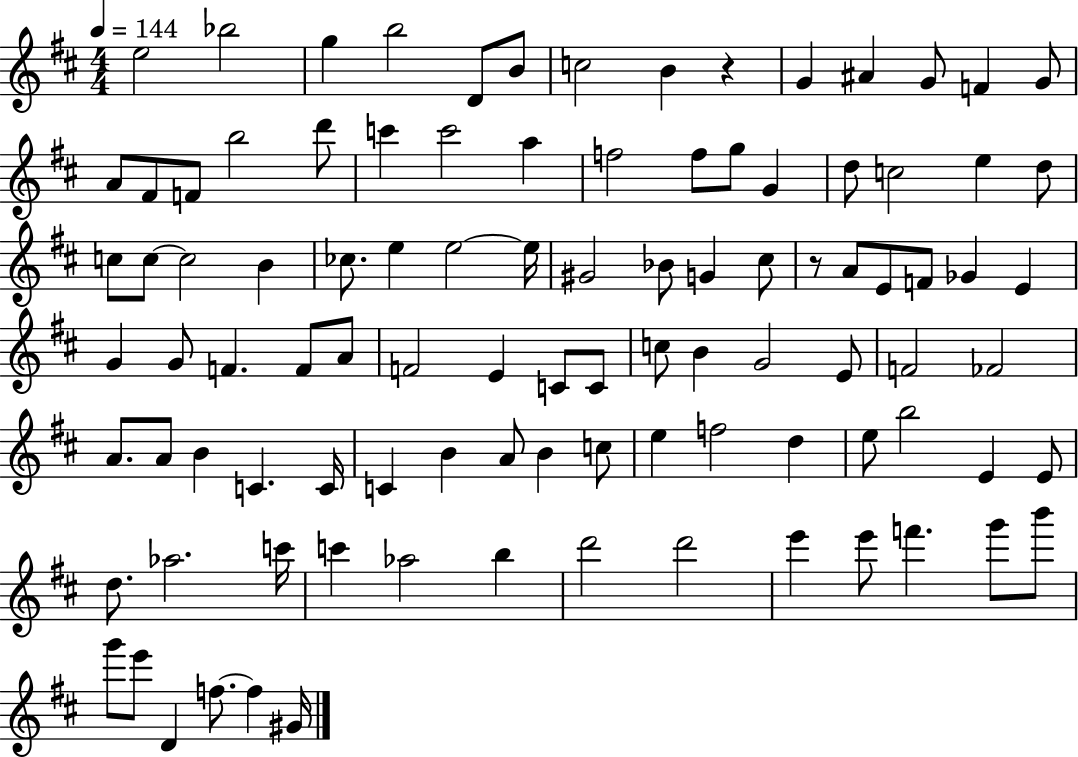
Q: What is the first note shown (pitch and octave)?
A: E5